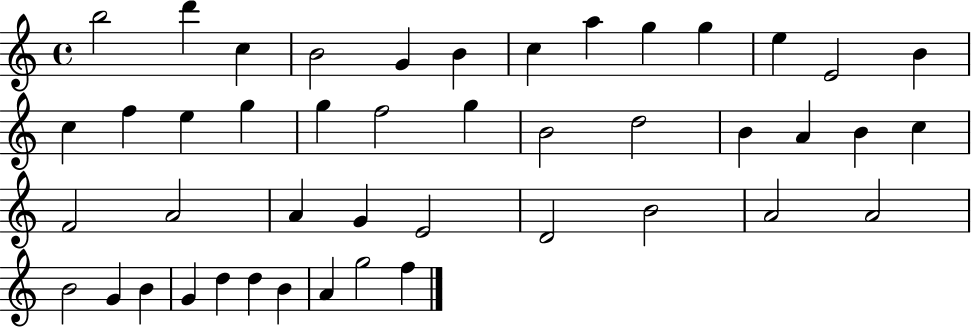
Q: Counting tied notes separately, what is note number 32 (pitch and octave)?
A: D4